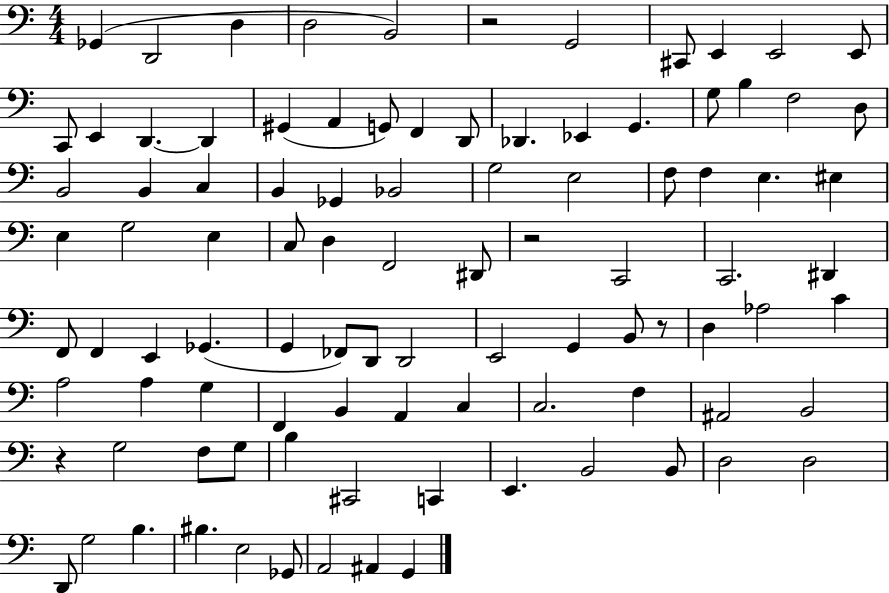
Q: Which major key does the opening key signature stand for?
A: C major